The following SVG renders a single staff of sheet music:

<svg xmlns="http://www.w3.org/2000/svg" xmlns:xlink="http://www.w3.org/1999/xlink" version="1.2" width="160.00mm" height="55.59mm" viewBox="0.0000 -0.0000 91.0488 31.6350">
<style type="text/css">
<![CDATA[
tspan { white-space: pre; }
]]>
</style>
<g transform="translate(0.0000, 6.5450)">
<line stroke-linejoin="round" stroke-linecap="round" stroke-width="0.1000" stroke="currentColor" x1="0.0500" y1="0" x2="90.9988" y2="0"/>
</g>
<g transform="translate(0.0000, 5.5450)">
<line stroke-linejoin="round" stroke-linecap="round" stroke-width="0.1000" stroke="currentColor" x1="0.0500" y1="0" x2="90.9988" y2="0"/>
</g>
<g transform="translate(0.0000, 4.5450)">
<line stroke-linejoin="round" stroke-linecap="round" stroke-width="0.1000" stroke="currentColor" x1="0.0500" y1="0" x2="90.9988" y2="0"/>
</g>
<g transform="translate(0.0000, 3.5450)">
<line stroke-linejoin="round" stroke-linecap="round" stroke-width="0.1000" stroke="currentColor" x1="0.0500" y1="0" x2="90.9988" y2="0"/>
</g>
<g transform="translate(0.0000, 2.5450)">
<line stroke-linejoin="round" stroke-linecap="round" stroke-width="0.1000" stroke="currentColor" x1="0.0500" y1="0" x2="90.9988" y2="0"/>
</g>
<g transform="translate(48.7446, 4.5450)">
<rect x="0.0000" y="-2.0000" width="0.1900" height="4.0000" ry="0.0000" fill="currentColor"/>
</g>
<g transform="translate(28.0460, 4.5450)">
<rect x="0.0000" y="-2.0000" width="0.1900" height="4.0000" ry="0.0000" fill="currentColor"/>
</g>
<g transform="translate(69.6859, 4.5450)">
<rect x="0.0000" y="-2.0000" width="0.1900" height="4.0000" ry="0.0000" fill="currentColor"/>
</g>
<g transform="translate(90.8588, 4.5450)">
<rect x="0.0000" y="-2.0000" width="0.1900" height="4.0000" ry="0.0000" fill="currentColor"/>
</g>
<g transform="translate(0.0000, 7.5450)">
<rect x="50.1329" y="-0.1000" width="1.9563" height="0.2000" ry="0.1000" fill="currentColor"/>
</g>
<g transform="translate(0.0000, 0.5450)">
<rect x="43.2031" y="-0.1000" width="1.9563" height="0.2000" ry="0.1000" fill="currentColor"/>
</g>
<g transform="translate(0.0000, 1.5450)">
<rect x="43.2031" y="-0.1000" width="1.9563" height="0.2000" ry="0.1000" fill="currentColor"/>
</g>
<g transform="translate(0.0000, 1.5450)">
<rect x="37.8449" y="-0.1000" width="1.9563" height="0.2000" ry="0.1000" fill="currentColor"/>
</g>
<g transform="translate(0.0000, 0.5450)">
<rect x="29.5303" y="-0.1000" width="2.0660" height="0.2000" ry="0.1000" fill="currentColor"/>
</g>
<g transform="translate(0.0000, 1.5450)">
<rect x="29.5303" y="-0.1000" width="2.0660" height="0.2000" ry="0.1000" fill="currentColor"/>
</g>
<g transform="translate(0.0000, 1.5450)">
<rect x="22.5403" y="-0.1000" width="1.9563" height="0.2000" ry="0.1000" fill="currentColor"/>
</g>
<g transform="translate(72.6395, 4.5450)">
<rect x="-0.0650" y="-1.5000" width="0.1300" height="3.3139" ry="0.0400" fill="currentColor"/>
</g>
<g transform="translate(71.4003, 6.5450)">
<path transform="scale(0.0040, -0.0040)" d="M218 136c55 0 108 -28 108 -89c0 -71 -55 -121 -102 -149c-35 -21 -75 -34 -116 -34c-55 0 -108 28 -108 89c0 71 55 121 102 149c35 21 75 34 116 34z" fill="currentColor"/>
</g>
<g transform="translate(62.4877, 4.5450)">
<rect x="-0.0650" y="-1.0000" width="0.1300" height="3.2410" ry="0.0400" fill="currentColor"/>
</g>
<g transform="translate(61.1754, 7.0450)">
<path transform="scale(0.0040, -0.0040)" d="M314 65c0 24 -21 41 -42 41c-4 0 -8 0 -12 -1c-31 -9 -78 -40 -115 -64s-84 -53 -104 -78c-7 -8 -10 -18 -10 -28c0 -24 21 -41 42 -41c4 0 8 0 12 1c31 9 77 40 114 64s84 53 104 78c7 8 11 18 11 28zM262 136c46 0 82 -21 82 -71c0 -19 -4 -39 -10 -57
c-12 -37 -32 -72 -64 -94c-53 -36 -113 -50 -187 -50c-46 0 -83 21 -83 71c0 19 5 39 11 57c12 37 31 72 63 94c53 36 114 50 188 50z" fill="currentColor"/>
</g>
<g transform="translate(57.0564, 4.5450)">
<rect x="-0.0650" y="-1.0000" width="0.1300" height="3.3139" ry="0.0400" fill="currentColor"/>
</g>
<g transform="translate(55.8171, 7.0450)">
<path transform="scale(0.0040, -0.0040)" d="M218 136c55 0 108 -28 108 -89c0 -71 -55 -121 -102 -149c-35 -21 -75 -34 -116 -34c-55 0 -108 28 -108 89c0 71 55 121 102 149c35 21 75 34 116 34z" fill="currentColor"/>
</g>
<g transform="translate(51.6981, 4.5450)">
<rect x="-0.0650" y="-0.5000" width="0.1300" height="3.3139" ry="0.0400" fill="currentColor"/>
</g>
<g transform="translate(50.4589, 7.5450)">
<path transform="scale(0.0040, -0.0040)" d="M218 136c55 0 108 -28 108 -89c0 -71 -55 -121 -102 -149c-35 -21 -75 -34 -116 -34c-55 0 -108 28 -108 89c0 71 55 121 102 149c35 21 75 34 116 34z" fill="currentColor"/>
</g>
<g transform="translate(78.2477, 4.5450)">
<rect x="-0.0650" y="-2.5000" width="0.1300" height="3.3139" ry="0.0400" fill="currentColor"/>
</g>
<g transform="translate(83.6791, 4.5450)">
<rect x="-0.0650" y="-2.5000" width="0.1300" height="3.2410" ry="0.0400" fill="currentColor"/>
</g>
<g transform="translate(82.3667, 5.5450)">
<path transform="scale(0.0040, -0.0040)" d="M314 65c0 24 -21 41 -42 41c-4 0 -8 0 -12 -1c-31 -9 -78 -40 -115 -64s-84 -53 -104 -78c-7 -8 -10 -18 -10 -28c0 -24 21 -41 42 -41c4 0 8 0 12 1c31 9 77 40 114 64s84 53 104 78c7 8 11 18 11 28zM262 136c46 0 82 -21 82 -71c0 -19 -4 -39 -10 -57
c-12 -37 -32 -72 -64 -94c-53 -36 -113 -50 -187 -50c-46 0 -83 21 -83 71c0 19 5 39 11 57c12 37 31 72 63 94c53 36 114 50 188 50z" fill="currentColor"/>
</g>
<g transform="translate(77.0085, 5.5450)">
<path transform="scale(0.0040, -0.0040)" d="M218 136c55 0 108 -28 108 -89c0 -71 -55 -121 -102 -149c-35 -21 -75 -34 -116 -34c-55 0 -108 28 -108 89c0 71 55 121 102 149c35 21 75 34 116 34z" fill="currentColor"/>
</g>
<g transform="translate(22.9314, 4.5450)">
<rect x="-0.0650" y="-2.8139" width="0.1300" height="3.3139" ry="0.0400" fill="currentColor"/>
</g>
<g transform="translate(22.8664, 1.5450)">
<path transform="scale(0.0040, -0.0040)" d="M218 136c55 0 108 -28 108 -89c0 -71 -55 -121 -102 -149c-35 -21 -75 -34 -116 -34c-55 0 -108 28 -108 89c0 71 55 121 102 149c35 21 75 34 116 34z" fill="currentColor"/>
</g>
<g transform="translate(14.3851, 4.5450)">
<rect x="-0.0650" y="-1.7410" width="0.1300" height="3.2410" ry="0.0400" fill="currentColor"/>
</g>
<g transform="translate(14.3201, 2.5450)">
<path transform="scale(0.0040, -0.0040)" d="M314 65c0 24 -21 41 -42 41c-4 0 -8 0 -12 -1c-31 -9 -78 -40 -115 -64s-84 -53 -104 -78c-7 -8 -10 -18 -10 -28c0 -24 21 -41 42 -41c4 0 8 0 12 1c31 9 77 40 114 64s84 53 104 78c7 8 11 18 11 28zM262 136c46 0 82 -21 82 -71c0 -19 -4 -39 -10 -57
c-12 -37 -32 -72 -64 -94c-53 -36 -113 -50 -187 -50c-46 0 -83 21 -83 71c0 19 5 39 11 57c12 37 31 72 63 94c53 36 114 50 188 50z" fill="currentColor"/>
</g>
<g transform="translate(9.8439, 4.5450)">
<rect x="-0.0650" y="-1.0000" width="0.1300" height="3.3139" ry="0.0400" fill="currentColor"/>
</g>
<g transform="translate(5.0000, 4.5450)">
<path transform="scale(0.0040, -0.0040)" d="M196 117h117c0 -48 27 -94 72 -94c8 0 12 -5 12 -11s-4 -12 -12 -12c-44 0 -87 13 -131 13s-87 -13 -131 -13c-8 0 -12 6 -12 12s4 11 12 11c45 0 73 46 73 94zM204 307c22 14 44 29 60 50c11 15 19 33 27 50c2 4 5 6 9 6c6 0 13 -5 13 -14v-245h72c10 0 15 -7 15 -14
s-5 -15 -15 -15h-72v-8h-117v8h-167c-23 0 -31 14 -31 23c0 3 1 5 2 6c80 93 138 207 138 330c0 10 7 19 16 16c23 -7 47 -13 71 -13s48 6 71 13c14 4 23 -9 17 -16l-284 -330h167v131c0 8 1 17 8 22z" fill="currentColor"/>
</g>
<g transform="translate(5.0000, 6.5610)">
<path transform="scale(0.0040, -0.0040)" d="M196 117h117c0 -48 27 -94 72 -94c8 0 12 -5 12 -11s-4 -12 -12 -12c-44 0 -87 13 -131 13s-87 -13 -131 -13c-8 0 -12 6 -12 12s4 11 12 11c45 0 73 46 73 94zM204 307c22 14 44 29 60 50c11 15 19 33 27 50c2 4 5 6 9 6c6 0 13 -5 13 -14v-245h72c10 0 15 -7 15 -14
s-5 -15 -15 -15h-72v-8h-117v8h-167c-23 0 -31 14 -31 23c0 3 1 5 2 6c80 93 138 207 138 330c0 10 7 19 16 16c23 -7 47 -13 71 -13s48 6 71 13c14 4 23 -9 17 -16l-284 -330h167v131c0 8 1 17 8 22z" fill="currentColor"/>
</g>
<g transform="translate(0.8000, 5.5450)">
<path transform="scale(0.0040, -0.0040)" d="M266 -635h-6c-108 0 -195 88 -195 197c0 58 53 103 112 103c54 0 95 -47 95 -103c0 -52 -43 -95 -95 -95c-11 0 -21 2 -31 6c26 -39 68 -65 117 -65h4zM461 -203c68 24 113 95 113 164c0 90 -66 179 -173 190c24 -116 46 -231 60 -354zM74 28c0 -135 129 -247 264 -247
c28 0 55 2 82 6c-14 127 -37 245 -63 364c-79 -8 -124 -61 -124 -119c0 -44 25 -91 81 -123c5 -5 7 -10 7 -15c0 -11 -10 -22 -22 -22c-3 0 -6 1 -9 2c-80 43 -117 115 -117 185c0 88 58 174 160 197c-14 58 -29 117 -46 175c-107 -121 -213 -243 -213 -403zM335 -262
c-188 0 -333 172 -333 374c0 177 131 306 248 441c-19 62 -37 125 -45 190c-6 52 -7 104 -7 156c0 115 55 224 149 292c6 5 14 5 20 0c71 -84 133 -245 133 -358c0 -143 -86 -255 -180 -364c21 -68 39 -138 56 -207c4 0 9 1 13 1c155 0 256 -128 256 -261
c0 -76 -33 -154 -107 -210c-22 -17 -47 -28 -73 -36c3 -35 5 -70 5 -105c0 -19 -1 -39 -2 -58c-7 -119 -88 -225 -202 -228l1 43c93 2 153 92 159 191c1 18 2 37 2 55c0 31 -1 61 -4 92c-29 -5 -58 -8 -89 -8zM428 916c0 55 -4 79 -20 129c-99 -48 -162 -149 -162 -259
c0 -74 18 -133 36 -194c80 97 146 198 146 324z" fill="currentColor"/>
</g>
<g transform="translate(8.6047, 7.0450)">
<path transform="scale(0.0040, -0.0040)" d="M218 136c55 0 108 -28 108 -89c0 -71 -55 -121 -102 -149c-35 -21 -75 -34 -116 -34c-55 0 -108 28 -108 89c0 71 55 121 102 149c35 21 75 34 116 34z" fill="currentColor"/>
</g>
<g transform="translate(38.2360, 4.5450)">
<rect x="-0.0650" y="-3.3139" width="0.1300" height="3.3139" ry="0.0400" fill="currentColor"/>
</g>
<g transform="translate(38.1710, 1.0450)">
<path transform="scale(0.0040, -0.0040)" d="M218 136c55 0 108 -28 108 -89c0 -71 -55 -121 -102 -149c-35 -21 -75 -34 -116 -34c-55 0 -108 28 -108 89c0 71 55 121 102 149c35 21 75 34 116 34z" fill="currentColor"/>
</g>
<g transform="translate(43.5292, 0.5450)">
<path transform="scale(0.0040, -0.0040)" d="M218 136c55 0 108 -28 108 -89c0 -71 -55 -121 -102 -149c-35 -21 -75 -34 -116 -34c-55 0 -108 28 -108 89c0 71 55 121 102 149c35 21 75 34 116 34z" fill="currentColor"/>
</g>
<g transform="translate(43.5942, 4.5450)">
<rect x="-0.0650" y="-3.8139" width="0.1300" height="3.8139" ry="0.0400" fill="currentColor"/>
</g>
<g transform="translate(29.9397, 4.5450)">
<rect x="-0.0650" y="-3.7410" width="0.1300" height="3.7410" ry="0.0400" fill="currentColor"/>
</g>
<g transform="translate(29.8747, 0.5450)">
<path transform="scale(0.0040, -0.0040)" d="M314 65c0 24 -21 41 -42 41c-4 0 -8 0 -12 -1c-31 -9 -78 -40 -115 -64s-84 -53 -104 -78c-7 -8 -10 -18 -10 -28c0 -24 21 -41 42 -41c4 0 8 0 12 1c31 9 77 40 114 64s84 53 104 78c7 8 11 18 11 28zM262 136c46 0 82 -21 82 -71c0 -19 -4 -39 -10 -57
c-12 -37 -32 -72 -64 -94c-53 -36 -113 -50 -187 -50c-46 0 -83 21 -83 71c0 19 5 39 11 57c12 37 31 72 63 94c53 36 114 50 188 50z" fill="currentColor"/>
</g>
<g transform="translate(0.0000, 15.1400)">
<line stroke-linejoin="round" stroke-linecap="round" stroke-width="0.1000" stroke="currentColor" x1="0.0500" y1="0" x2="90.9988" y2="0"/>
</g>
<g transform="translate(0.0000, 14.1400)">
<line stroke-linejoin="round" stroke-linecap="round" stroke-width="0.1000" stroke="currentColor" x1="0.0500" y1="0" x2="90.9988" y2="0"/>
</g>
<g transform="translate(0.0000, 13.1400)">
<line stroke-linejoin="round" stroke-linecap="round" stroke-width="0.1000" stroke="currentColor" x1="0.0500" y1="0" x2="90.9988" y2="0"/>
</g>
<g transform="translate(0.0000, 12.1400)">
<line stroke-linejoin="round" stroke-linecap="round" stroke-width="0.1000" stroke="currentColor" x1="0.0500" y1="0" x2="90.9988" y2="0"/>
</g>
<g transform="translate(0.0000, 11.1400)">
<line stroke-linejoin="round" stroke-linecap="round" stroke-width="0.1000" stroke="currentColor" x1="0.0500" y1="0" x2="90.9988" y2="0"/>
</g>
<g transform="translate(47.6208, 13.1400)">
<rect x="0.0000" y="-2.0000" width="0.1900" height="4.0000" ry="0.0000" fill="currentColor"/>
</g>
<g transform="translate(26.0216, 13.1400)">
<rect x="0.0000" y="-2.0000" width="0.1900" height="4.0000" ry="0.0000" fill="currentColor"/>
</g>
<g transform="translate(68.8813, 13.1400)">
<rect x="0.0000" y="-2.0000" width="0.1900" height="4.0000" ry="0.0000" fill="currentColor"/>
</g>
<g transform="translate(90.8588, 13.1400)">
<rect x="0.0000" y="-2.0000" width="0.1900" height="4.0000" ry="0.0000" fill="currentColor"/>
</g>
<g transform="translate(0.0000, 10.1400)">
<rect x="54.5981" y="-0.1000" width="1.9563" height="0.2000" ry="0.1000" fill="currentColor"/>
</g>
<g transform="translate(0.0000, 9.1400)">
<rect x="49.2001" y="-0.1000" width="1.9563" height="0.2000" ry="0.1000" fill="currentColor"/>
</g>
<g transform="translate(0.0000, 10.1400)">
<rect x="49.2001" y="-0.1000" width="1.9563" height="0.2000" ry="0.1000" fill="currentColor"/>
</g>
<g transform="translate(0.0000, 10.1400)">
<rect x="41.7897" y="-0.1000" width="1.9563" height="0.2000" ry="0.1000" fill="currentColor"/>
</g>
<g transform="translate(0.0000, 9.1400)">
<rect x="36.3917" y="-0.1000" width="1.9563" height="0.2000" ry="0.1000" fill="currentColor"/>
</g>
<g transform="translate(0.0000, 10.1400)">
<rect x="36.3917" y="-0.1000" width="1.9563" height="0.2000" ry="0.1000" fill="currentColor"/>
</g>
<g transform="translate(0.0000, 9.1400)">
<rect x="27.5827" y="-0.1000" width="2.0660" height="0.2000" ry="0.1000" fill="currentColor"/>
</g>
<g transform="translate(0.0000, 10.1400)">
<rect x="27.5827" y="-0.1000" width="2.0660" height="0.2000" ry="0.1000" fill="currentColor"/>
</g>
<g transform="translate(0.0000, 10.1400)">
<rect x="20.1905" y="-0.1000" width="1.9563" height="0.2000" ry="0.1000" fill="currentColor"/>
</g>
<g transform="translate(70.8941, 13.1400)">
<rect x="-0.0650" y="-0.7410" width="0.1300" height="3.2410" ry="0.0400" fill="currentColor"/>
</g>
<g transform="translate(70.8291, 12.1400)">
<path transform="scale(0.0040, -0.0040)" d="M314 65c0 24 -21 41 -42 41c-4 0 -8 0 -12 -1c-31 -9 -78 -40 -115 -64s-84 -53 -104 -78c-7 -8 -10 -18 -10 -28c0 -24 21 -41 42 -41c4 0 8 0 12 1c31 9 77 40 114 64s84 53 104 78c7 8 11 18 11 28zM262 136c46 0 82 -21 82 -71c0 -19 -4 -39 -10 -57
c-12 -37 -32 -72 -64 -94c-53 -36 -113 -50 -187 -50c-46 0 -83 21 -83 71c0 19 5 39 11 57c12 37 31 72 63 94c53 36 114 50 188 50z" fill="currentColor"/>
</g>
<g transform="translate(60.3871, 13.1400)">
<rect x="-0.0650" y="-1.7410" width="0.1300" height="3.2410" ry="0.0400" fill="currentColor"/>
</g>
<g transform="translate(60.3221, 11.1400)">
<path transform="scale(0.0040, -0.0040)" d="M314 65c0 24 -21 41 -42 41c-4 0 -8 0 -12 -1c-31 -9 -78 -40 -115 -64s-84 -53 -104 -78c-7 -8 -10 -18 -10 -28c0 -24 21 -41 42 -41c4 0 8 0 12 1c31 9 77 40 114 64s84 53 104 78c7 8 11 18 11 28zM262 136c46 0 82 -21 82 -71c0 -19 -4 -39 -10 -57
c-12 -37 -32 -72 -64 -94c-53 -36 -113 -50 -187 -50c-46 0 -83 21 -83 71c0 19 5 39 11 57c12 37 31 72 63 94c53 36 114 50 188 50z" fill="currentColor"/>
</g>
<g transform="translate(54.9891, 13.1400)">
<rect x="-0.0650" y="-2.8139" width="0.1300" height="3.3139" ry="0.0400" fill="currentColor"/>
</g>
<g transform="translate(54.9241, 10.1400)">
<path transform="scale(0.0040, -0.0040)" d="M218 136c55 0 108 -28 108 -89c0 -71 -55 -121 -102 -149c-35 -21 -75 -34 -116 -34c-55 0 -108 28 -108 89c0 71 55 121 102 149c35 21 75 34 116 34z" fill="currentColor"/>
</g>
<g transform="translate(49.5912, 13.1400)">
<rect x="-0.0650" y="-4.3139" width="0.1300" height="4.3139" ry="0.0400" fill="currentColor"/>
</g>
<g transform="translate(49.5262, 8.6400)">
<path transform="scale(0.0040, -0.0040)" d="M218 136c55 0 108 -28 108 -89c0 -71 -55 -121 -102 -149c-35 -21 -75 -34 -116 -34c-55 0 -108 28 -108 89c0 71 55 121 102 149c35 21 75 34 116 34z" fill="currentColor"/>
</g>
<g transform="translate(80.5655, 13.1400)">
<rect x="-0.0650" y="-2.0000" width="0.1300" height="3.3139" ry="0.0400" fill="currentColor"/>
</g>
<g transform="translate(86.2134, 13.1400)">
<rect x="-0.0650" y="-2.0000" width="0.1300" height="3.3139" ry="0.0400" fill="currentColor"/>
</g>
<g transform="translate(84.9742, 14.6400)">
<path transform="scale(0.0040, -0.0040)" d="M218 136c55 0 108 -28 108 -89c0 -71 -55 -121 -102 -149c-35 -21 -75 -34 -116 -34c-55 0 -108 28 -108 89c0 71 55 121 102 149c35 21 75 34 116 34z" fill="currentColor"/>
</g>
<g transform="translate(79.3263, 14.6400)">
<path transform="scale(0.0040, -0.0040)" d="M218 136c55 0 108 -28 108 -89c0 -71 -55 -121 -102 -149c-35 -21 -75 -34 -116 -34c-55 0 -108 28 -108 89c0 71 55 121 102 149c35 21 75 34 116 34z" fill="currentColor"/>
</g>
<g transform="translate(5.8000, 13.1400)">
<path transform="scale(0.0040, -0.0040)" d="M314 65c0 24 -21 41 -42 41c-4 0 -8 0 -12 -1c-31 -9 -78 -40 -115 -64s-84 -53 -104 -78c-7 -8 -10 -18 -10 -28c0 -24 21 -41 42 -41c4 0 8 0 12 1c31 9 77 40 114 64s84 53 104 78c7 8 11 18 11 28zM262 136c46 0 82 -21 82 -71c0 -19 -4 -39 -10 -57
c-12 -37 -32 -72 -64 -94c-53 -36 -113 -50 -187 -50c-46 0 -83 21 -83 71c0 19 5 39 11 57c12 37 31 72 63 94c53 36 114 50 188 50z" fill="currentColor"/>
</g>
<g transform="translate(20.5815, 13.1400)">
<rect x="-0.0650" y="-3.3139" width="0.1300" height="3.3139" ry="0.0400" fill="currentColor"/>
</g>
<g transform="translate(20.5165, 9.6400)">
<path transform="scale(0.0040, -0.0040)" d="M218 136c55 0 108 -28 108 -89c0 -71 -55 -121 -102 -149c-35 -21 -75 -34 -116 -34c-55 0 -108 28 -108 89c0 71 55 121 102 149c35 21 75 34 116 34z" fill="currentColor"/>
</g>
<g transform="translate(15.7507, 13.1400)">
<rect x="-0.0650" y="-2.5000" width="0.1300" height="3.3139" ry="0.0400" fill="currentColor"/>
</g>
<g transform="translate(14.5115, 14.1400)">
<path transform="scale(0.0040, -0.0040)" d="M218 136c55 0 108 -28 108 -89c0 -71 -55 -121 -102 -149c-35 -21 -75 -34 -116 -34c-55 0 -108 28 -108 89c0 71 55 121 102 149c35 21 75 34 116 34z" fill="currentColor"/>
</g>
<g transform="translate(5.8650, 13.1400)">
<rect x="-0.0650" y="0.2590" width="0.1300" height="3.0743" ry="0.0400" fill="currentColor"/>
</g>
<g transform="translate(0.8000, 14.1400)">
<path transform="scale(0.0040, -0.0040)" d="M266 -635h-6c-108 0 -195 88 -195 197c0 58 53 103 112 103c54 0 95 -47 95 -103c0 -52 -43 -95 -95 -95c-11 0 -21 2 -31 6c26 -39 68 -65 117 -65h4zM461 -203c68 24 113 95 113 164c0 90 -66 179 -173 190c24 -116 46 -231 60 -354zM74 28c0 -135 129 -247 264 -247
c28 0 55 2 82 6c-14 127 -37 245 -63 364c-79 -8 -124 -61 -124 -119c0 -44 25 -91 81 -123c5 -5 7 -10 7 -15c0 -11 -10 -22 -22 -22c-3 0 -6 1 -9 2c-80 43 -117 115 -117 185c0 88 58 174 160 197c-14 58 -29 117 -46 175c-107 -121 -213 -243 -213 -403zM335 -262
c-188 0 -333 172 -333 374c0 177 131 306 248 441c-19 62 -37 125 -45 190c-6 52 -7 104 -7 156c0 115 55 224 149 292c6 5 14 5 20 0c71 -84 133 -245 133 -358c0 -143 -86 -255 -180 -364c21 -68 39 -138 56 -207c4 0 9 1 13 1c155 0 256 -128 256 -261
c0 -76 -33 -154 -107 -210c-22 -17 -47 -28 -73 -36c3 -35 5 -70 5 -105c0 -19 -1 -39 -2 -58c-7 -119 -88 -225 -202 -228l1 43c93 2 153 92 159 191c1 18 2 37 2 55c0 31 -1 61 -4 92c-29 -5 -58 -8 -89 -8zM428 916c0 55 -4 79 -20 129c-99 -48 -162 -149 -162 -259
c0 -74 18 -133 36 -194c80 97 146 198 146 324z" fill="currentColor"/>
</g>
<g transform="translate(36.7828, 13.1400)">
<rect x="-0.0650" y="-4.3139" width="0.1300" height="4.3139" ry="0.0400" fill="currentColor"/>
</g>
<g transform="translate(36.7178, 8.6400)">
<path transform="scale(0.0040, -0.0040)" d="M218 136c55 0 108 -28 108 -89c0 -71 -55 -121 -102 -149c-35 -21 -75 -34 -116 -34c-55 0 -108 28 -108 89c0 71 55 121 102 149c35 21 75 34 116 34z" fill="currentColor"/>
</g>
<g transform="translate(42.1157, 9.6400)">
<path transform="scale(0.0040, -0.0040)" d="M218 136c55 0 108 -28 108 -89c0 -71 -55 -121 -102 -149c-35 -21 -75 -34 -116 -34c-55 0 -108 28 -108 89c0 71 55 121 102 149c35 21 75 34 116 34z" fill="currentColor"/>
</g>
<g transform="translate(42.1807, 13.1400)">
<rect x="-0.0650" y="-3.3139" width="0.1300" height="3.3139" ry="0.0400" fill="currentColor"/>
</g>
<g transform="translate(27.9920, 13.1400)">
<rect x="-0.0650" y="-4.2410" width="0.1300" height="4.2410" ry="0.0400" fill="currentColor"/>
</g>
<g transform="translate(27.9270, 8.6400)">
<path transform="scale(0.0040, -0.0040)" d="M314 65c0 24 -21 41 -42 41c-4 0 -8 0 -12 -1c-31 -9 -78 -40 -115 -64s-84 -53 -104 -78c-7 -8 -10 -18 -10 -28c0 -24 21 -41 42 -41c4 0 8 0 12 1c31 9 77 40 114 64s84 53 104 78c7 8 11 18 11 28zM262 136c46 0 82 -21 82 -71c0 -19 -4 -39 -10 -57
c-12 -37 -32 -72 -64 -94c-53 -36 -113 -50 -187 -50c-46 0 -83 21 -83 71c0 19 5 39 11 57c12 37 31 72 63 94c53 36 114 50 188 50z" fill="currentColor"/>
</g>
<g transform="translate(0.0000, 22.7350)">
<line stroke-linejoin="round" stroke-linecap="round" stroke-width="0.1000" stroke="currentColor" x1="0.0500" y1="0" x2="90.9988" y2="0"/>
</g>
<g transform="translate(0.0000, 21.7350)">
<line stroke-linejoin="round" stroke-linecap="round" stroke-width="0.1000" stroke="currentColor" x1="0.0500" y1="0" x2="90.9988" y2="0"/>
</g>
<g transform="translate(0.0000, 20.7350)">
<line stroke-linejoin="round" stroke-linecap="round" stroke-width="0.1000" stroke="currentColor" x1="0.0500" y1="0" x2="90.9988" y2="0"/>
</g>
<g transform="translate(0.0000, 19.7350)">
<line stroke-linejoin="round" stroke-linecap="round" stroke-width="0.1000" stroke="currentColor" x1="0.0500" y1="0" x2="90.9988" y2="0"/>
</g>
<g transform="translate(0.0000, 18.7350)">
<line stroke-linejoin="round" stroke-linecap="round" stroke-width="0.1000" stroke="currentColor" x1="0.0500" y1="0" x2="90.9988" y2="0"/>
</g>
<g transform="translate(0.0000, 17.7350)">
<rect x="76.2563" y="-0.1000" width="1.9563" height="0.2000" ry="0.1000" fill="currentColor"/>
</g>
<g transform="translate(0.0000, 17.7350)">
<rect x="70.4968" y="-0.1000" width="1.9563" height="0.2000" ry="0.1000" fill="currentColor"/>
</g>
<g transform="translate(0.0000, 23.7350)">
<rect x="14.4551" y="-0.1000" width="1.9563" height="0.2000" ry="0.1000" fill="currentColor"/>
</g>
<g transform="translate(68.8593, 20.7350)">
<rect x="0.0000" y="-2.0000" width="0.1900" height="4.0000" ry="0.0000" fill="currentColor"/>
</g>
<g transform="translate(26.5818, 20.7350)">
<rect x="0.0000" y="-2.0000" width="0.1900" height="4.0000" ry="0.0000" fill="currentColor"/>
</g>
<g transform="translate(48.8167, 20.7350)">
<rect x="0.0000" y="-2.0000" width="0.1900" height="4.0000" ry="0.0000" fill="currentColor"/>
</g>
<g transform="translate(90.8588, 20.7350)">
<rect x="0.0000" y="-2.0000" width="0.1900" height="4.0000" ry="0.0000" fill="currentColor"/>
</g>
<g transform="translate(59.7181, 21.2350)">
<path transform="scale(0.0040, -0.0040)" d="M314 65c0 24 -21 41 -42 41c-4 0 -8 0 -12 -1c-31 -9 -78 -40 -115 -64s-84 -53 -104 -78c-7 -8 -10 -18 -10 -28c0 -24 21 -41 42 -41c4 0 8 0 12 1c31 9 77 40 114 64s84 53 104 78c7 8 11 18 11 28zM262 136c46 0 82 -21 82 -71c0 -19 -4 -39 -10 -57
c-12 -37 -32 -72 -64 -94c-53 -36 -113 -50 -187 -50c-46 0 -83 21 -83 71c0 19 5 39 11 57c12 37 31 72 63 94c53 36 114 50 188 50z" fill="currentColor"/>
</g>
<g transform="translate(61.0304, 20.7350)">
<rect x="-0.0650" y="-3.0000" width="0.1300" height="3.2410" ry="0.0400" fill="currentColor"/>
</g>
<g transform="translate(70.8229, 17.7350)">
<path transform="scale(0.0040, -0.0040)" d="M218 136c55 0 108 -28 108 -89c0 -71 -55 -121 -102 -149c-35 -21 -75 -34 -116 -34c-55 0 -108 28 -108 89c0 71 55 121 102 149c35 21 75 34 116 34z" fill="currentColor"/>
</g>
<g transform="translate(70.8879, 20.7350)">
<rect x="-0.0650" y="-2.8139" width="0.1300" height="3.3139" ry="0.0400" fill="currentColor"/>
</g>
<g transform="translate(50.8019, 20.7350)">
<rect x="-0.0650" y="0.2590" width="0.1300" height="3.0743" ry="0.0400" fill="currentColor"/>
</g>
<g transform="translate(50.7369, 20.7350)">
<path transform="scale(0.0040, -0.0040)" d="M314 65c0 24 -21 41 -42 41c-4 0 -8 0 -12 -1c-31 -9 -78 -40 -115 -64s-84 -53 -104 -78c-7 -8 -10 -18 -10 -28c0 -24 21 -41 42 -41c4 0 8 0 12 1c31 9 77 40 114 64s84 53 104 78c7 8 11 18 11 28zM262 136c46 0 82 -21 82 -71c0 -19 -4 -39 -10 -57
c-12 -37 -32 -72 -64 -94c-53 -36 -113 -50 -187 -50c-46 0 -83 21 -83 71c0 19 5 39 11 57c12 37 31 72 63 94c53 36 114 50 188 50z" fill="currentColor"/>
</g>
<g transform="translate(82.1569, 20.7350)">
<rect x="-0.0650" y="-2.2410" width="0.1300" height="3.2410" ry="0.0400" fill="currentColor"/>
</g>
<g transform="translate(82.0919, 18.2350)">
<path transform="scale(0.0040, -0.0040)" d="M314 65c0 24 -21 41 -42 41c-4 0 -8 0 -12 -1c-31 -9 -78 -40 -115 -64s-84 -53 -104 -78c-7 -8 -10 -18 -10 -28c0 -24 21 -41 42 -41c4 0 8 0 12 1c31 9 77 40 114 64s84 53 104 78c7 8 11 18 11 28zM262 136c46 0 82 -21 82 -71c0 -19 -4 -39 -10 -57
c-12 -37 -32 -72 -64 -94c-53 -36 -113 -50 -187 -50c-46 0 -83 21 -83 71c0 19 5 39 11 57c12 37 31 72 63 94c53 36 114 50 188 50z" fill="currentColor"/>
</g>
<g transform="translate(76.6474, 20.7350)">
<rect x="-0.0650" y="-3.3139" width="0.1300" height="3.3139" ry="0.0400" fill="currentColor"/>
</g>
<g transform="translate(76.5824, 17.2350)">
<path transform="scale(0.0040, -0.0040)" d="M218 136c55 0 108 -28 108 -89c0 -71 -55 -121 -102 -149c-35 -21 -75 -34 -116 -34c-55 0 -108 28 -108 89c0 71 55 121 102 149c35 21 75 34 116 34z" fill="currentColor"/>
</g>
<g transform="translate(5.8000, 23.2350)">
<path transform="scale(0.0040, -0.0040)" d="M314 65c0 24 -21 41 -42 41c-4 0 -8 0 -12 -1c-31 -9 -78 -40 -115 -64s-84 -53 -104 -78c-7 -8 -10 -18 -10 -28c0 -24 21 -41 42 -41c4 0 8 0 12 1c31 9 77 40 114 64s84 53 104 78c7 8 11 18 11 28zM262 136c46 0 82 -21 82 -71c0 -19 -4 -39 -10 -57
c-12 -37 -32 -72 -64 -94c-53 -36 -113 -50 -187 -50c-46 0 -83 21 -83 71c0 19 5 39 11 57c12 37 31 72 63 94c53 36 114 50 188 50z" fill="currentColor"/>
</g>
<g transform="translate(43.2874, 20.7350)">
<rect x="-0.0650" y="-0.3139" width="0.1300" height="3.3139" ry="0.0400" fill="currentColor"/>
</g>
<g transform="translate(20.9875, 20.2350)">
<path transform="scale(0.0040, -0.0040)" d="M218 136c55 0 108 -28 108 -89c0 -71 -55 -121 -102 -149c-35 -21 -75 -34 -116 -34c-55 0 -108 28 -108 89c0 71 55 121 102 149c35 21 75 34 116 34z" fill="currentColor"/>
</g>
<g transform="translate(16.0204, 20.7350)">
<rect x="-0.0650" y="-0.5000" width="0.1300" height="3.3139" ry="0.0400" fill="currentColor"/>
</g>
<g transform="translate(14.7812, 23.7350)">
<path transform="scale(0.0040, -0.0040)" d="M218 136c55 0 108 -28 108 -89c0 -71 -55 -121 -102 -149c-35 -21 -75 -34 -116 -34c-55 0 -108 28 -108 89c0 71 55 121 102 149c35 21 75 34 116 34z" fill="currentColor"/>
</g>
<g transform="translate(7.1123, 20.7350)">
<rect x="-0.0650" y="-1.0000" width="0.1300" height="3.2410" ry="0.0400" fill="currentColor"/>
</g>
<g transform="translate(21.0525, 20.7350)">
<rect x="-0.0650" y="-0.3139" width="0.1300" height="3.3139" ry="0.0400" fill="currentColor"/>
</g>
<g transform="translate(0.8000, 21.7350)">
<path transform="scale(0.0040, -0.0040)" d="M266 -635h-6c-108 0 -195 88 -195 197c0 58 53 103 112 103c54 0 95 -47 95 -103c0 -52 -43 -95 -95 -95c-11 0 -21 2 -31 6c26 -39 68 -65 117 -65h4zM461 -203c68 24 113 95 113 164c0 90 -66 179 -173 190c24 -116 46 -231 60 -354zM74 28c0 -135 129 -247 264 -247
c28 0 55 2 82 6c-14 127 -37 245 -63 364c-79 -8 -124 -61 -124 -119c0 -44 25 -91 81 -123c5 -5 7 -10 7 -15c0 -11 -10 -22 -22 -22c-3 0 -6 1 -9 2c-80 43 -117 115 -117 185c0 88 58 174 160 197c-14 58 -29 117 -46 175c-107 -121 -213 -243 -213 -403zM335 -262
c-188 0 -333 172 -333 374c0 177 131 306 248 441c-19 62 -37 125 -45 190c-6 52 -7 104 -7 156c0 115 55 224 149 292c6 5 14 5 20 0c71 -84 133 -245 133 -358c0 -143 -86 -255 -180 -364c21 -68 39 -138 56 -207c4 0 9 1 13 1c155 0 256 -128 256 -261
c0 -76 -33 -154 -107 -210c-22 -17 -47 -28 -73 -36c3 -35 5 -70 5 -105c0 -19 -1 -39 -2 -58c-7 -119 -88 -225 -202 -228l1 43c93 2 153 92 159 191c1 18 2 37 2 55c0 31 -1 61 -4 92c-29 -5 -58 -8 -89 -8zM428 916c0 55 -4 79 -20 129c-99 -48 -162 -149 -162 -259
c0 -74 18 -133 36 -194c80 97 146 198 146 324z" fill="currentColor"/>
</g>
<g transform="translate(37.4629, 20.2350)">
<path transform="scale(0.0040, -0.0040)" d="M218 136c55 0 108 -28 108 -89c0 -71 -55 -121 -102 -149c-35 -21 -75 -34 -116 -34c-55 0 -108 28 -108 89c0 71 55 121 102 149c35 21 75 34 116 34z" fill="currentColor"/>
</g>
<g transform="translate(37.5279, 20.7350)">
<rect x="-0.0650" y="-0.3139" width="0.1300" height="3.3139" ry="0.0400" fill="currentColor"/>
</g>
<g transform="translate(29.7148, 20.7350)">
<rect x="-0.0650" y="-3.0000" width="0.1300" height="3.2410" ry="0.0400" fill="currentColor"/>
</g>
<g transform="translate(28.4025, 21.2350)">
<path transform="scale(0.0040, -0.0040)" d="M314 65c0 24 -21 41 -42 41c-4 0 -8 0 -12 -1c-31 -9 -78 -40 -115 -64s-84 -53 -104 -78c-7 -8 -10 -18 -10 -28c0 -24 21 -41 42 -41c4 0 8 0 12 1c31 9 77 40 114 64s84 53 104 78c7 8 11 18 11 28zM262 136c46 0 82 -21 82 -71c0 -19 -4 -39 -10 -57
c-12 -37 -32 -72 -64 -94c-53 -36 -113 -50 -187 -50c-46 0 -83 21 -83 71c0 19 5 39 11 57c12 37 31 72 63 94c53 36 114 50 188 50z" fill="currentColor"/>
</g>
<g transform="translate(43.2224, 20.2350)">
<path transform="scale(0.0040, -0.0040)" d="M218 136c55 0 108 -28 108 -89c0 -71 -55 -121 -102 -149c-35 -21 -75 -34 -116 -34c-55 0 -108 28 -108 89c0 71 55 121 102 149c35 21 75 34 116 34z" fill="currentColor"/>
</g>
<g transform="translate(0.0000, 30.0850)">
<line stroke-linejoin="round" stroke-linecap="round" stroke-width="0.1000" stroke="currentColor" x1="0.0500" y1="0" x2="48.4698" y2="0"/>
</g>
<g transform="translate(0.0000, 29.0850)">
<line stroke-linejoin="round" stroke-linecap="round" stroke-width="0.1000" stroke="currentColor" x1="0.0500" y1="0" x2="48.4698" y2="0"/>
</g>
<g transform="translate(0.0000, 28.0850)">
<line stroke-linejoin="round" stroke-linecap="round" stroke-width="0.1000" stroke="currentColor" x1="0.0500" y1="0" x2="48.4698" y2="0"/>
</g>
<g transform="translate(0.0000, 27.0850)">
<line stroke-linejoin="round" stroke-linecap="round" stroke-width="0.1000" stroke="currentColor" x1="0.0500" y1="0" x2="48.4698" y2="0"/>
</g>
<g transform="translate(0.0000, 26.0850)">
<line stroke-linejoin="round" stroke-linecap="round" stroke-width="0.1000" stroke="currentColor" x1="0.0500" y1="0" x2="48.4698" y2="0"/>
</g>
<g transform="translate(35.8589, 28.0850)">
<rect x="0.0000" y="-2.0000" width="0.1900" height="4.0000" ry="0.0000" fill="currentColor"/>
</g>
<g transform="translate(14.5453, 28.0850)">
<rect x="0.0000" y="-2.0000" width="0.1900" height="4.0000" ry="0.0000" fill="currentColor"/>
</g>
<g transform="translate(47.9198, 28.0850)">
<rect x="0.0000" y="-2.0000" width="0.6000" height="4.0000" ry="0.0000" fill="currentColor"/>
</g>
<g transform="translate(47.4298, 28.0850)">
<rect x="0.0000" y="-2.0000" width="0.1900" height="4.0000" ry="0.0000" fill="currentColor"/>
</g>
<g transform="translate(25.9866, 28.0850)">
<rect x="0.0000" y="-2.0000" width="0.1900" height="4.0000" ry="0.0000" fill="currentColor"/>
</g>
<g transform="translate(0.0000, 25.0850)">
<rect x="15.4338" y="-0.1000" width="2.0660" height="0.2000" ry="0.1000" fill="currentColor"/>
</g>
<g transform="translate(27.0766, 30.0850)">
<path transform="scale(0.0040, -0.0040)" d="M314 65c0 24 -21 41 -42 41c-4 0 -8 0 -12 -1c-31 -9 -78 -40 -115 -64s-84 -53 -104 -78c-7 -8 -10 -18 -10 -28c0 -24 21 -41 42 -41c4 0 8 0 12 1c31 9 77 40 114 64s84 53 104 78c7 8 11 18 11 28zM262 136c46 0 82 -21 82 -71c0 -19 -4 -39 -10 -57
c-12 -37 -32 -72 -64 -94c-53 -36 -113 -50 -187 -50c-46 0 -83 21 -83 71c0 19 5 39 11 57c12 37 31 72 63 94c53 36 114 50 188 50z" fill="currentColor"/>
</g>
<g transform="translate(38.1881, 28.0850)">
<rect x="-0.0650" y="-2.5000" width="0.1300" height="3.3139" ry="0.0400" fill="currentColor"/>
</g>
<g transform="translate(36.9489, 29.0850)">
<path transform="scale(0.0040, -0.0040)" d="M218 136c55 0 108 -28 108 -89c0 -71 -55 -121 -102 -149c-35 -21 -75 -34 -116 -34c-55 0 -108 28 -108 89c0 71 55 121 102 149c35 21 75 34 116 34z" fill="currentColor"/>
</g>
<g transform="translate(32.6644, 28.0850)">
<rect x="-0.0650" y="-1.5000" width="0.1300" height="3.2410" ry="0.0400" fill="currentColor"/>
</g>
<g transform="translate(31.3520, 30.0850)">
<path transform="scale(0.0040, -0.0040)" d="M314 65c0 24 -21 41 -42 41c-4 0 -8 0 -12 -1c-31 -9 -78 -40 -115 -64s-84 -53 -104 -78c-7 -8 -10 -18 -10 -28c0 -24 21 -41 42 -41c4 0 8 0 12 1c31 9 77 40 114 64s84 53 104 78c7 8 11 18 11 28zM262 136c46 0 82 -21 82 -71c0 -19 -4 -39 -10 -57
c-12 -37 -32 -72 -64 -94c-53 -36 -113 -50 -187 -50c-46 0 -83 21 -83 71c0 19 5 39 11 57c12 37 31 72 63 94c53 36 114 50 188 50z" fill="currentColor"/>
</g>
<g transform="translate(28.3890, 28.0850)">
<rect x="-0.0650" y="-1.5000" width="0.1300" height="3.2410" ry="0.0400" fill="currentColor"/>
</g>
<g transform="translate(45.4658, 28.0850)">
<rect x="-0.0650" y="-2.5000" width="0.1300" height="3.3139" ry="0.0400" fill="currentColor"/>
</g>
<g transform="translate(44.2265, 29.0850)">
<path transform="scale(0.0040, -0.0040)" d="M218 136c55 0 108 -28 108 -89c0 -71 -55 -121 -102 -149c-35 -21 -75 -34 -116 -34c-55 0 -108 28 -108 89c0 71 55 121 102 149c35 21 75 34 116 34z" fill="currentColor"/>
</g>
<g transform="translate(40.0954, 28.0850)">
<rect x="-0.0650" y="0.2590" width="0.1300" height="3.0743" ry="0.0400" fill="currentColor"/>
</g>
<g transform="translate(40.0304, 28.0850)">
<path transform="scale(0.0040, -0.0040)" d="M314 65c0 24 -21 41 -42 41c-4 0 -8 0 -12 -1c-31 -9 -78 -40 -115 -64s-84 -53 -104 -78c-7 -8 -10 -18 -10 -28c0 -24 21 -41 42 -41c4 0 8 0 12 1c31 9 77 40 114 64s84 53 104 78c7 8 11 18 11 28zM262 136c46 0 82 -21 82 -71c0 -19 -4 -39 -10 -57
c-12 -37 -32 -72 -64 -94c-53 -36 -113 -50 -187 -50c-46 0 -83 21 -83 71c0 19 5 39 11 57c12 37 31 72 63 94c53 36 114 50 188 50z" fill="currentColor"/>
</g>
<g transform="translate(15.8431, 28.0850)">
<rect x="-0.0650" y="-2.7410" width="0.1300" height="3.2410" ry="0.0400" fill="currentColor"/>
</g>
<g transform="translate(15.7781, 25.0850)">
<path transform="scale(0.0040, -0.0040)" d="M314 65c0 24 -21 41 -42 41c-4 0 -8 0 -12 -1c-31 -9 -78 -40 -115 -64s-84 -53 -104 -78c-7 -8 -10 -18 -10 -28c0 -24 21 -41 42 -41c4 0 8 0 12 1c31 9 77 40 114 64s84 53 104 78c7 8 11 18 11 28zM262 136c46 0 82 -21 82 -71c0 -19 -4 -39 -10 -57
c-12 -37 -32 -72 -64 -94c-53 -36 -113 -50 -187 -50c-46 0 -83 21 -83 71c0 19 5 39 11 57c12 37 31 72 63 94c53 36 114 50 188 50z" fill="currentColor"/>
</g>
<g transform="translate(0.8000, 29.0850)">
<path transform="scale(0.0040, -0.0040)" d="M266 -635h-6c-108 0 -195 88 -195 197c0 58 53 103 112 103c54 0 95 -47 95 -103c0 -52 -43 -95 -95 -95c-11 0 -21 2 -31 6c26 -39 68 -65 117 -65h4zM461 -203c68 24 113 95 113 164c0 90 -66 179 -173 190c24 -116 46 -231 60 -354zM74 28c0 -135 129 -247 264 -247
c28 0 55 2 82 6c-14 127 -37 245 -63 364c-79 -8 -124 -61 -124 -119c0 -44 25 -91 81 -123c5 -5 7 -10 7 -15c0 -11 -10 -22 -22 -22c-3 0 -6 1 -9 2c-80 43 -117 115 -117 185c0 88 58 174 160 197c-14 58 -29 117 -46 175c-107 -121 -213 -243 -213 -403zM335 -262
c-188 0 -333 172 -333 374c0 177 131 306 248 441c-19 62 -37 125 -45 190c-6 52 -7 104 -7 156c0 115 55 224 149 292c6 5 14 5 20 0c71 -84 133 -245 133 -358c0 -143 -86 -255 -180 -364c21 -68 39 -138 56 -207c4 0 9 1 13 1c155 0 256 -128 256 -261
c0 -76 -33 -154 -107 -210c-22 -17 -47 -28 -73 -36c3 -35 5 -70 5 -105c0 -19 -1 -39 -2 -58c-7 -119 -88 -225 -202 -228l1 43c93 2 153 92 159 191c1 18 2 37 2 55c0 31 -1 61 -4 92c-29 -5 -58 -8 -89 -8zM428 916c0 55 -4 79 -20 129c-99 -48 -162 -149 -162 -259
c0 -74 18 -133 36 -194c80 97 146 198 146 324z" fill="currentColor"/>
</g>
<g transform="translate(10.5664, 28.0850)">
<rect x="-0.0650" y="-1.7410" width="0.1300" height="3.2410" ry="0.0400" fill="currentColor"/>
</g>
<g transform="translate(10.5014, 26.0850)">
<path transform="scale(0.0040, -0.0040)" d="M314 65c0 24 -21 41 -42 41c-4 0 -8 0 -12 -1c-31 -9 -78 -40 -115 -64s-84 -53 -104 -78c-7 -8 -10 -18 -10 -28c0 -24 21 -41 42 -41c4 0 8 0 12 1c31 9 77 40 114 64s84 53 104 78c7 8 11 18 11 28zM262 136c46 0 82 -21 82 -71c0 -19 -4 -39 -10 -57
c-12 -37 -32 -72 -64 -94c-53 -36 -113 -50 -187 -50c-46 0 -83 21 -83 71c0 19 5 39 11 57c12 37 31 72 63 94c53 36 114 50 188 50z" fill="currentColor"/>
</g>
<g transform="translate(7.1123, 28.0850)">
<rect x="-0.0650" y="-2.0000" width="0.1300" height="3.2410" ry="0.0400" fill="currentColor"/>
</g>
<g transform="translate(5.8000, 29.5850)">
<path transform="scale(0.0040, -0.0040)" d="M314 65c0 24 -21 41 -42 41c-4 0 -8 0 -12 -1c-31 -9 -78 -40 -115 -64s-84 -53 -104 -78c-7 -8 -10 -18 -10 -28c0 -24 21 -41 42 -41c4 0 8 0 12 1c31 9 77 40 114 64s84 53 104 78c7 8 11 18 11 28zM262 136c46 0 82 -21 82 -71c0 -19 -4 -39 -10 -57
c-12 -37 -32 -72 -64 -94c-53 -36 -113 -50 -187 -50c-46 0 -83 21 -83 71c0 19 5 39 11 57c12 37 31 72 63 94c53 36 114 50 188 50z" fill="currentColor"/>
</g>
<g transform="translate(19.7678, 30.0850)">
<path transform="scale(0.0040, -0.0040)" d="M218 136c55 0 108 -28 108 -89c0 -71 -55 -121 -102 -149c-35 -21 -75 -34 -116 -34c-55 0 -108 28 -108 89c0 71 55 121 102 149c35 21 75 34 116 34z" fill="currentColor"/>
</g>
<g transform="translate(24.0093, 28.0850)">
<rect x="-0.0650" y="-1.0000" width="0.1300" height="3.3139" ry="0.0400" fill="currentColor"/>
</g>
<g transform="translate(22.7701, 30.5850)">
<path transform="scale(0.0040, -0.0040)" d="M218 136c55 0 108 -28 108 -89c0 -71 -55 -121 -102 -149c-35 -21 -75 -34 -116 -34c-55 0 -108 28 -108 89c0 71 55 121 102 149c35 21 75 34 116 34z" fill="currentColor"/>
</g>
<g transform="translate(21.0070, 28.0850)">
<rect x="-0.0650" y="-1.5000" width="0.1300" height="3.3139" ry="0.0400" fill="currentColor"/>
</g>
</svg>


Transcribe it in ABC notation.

X:1
T:
M:4/4
L:1/8
K:C
D2 f4 a2 | c'4 b2 c'2 | C2 D2 D4 | E2 G2 G4 |
B4 G2 b2 | d'4 d'2 b2 | d'2 a2 f4 | d4 F2 F2 |
D4 C2 c2 | A4 c2 c2 | B4 A4 | a2 b2 g4 |
F4 f4 | a4 E2 D2 | E4 E4 | G2 B4 G2 |]